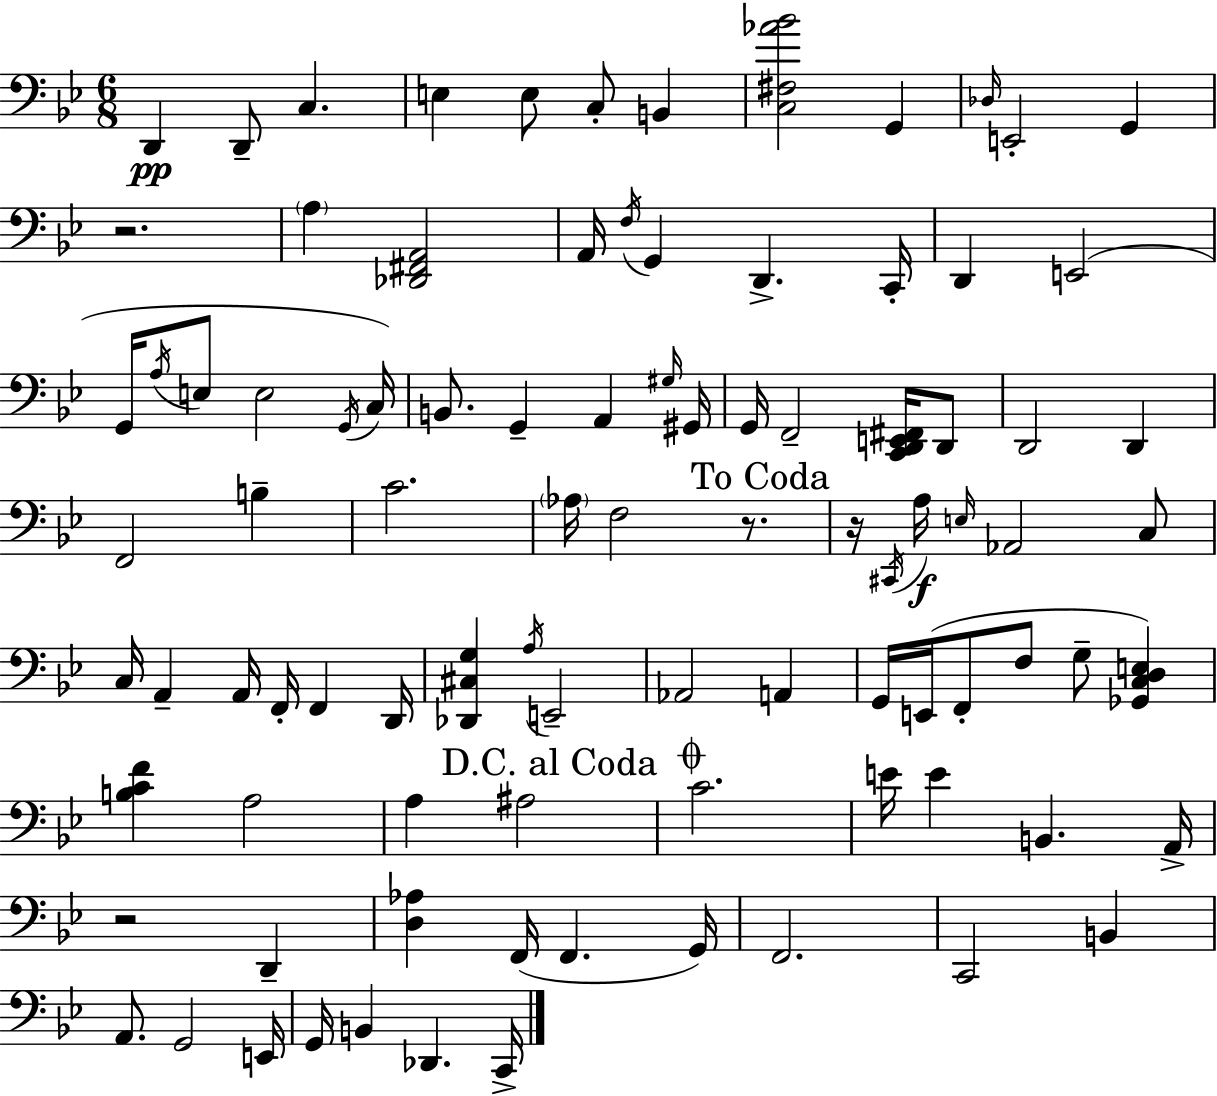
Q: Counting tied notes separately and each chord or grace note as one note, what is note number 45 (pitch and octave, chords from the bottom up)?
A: A3